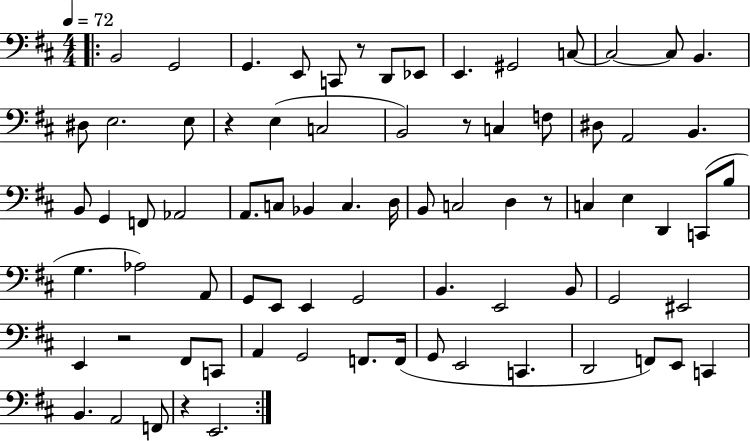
B2/h G2/h G2/q. E2/e C2/e R/e D2/e Eb2/e E2/q. G#2/h C3/e C3/h C3/e B2/q. D#3/e E3/h. E3/e R/q E3/q C3/h B2/h R/e C3/q F3/e D#3/e A2/h B2/q. B2/e G2/q F2/e Ab2/h A2/e. C3/e Bb2/q C3/q. D3/s B2/e C3/h D3/q R/e C3/q E3/q D2/q C2/e B3/e G3/q. Ab3/h A2/e G2/e E2/e E2/q G2/h B2/q. E2/h B2/e G2/h E#2/h E2/q R/h F#2/e C2/e A2/q G2/h F2/e. F2/s G2/e E2/h C2/q. D2/h F2/e E2/e C2/q B2/q. A2/h F2/e R/q E2/h.